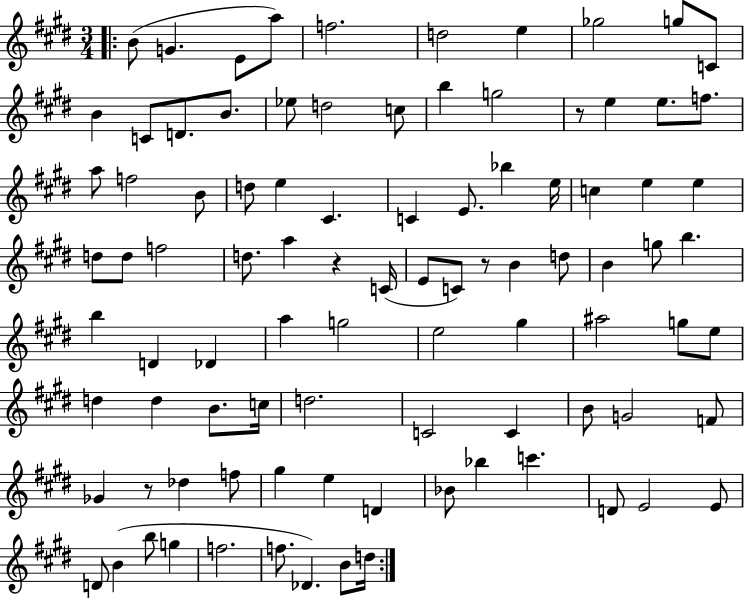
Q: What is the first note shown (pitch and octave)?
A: B4